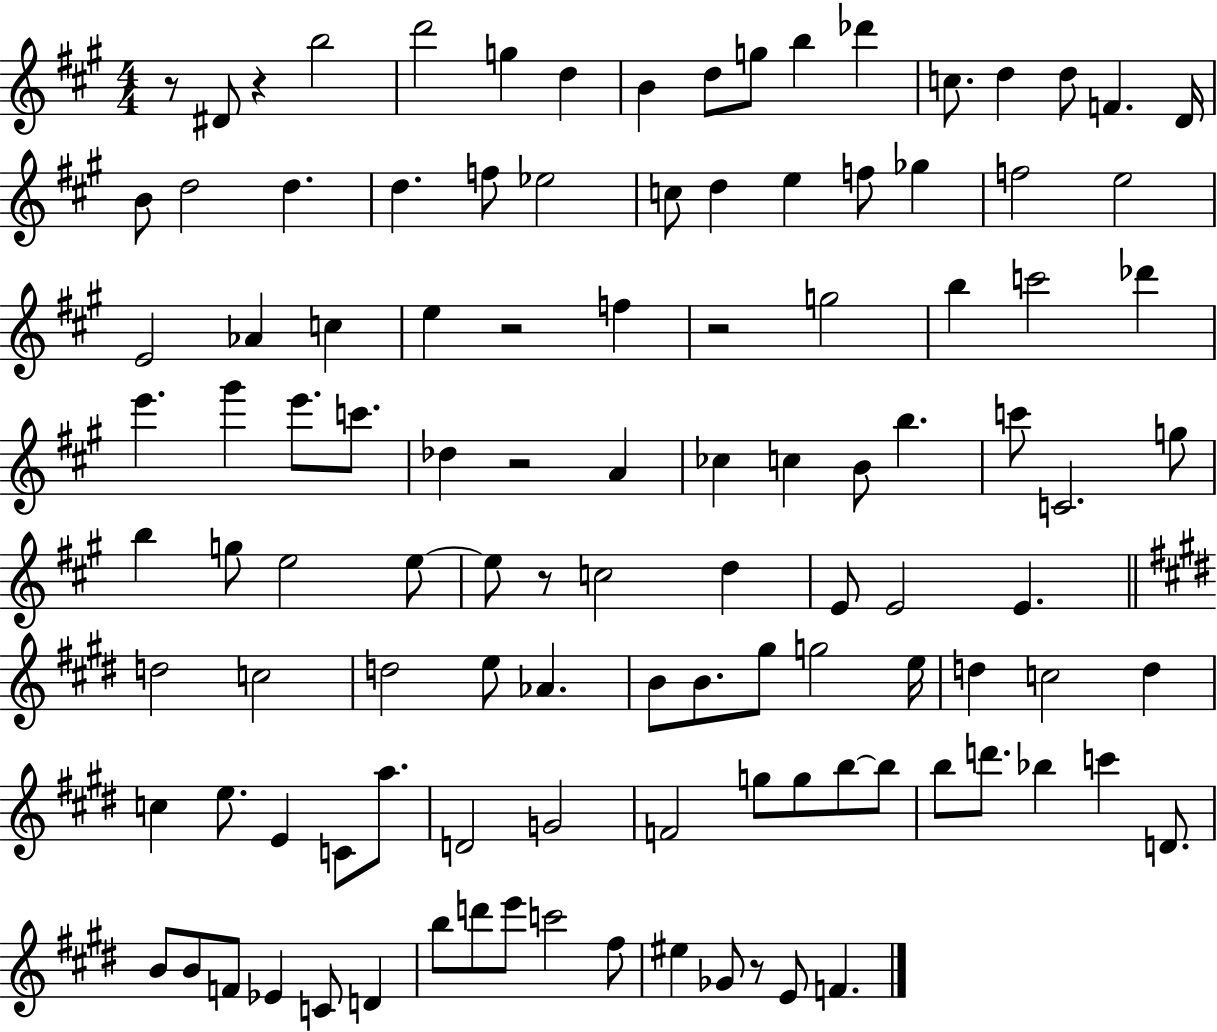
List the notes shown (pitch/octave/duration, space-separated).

R/e D#4/e R/q B5/h D6/h G5/q D5/q B4/q D5/e G5/e B5/q Db6/q C5/e. D5/q D5/e F4/q. D4/s B4/e D5/h D5/q. D5/q. F5/e Eb5/h C5/e D5/q E5/q F5/e Gb5/q F5/h E5/h E4/h Ab4/q C5/q E5/q R/h F5/q R/h G5/h B5/q C6/h Db6/q E6/q. G#6/q E6/e. C6/e. Db5/q R/h A4/q Cb5/q C5/q B4/e B5/q. C6/e C4/h. G5/e B5/q G5/e E5/h E5/e E5/e R/e C5/h D5/q E4/e E4/h E4/q. D5/h C5/h D5/h E5/e Ab4/q. B4/e B4/e. G#5/e G5/h E5/s D5/q C5/h D5/q C5/q E5/e. E4/q C4/e A5/e. D4/h G4/h F4/h G5/e G5/e B5/e B5/e B5/e D6/e. Bb5/q C6/q D4/e. B4/e B4/e F4/e Eb4/q C4/e D4/q B5/e D6/e E6/e C6/h F#5/e E#5/q Gb4/e R/e E4/e F4/q.